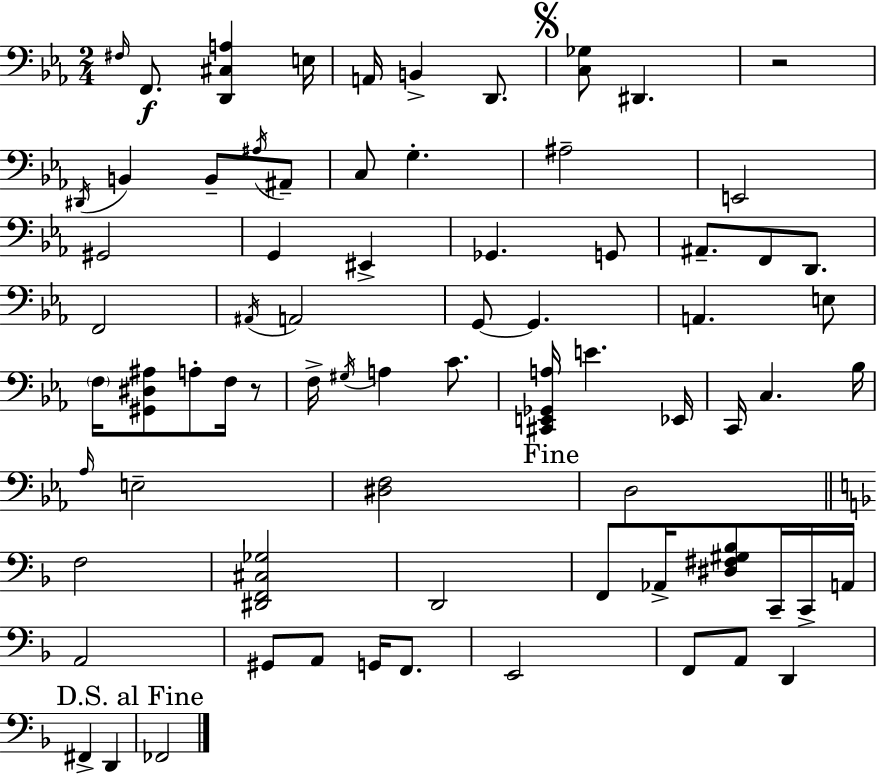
{
  \clef bass
  \numericTimeSignature
  \time 2/4
  \key ees \major
  \grace { fis16 }\f f,8. <d, cis a>4 e16 | a,16 b,4-> d,8. | \mark \markup { \musicglyph "scripts.segno" } <c ges>8 dis,4. | r2 | \break \acciaccatura { dis,16 } b,4 b,8-- \acciaccatura { ais16 } ais,8-- | c8 g4.-. | ais2-- | e,2 | \break gis,2 | g,4 eis,4-> | ges,4. g,8 | ais,8.-- f,8 d,8. | \break f,2 | \acciaccatura { ais,16 } a,2 | g,8~ g,4. | a,4. e8 | \break \parenthesize f16 <gis, dis ais>8 a8-. f16 r8 | f16-> \acciaccatura { gis16 } a4 c'8. | <cis, e, ges, a>16 e'4. ees,16 | c,16 c4. bes16 | \break \grace { aes16 } e2-- | <dis f>2 | \once \override Score.RehearsalMark.break-visibility = #begin-of-line-invisible \once \override Score.RehearsalMark.self-alignment-X = #RIGHT \mark "Fine" d2 | \bar "||" \break \key f \major f2 | <dis, f, cis ges>2 | d,2 | f,8 aes,16-> <dis fis gis bes>8 c,16-- c,16-> a,16 | \break a,2 | gis,8 a,8 g,16 f,8. | e,2 | f,8 a,8 d,4 | \break fis,4-> d,4 | fes,2 | \once \override Score.RehearsalMark.break-visibility = #begin-of-line-invisible \once \override Score.RehearsalMark.self-alignment-X = #RIGHT \mark "D.S. al Fine" \bar "|."
}